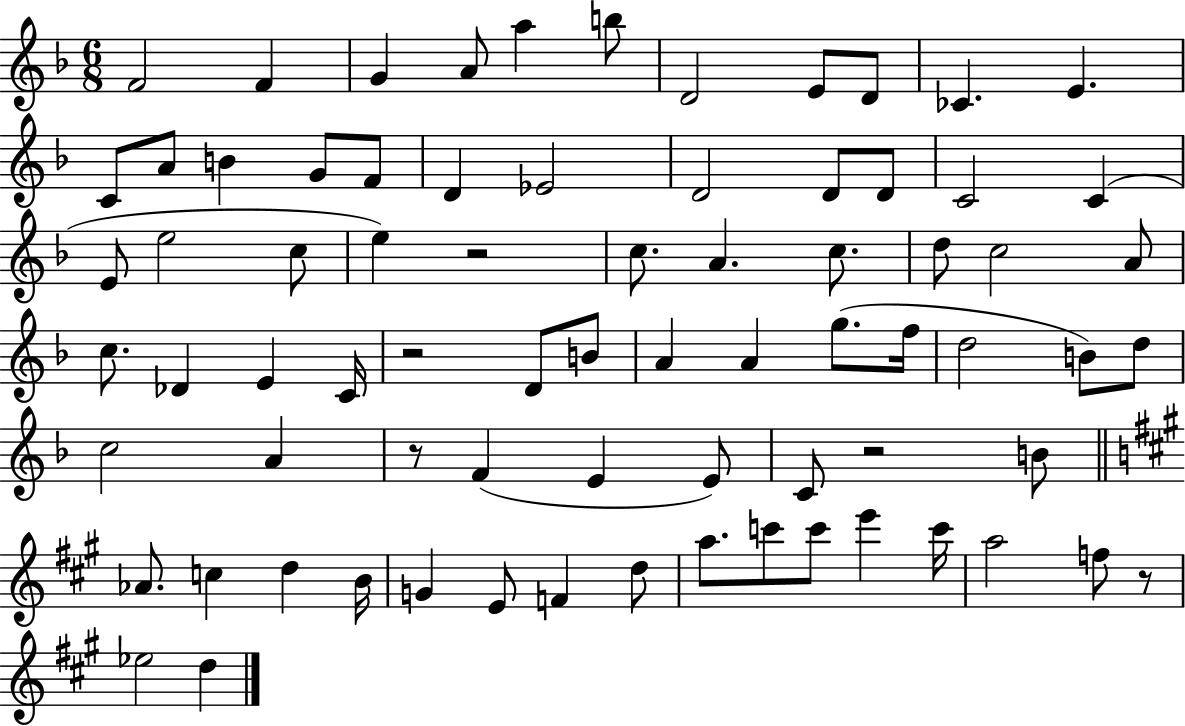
F4/h F4/q G4/q A4/e A5/q B5/e D4/h E4/e D4/e Cb4/q. E4/q. C4/e A4/e B4/q G4/e F4/e D4/q Eb4/h D4/h D4/e D4/e C4/h C4/q E4/e E5/h C5/e E5/q R/h C5/e. A4/q. C5/e. D5/e C5/h A4/e C5/e. Db4/q E4/q C4/s R/h D4/e B4/e A4/q A4/q G5/e. F5/s D5/h B4/e D5/e C5/h A4/q R/e F4/q E4/q E4/e C4/e R/h B4/e Ab4/e. C5/q D5/q B4/s G4/q E4/e F4/q D5/e A5/e. C6/e C6/e E6/q C6/s A5/h F5/e R/e Eb5/h D5/q